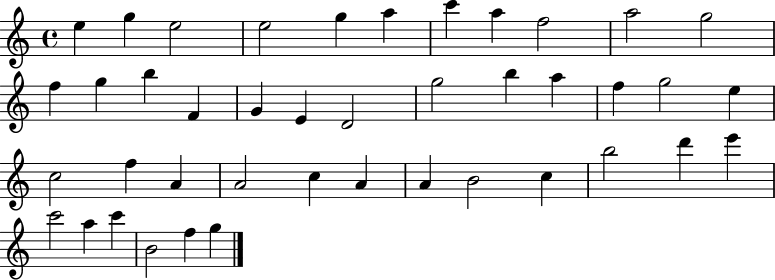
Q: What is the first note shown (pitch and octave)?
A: E5